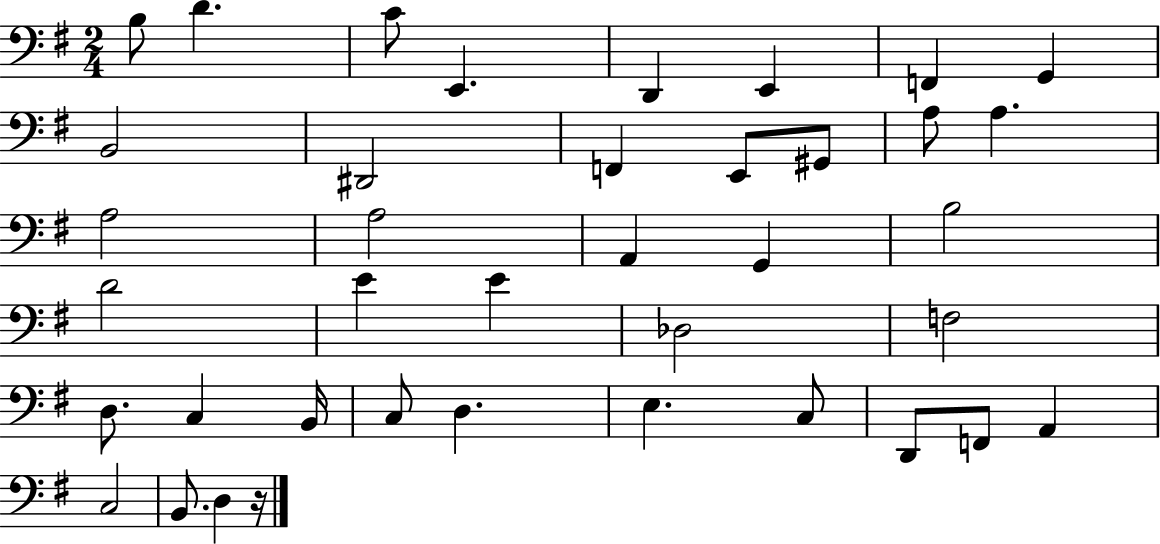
{
  \clef bass
  \numericTimeSignature
  \time 2/4
  \key g \major
  b8 d'4. | c'8 e,4. | d,4 e,4 | f,4 g,4 | \break b,2 | dis,2 | f,4 e,8 gis,8 | a8 a4. | \break a2 | a2 | a,4 g,4 | b2 | \break d'2 | e'4 e'4 | des2 | f2 | \break d8. c4 b,16 | c8 d4. | e4. c8 | d,8 f,8 a,4 | \break c2 | b,8. d4 r16 | \bar "|."
}